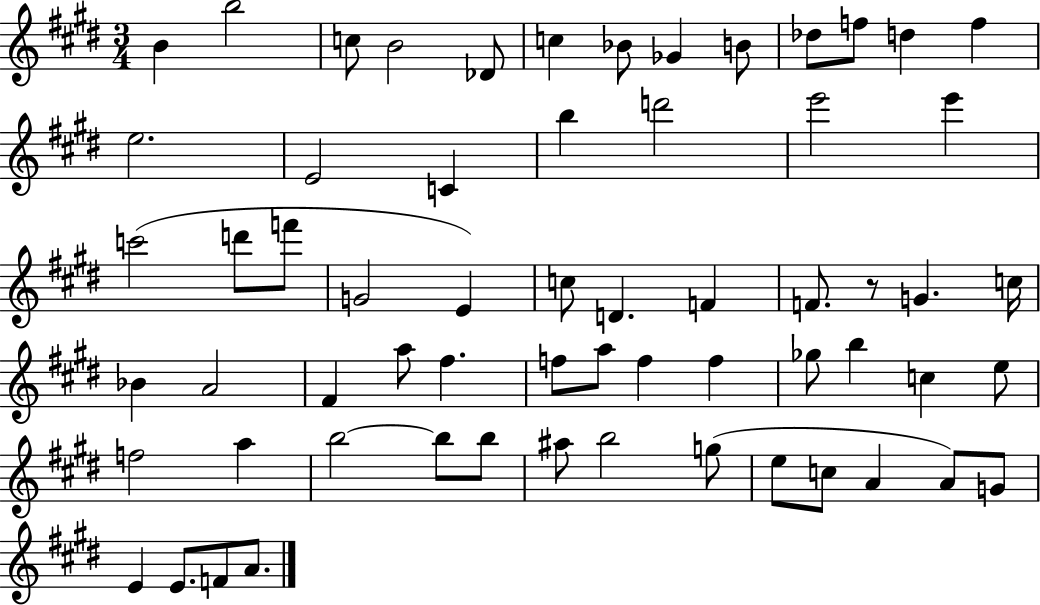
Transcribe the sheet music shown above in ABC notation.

X:1
T:
M:3/4
L:1/8
K:E
B2 b4 | =c B4 _D | =c2 _B _G2 =B | _d =f =d2 =f2 |
e6 | E4 =C2 | b2 =d'4 | e'4 e'2 |
(=c'4 =d' =f' | =G4 E2) | =c =D3 =F2 | =F3/2 z =G3 =c/2 |
_B2 A4 | F2 a f3 | =f a =f2 =f2 | _g b2 =c2 e |
=f4 a2 | b4- b b | ^a b4 (=g | e =c A2 A) =G |
E2 E3/2 =F A3/2 |]